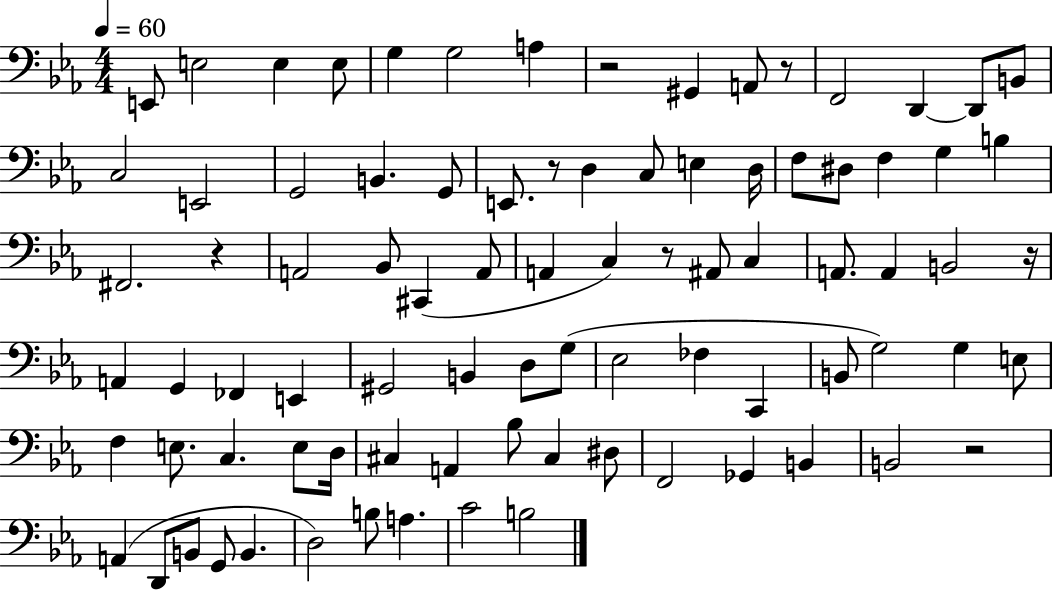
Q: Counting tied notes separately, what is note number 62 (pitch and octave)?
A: A2